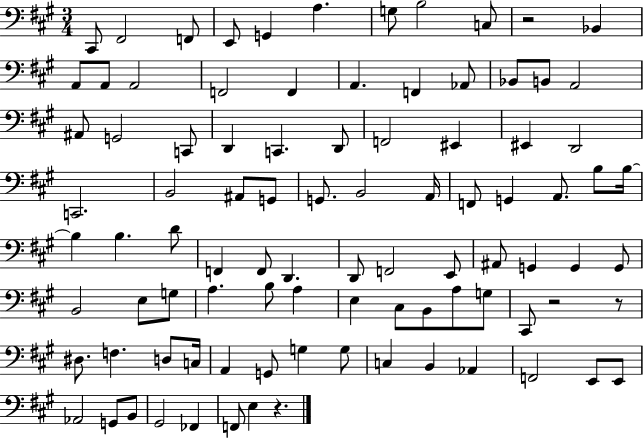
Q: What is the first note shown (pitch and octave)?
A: C#2